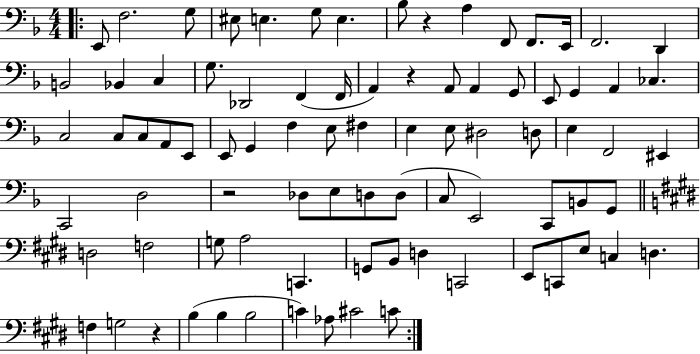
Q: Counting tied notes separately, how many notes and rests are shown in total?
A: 84